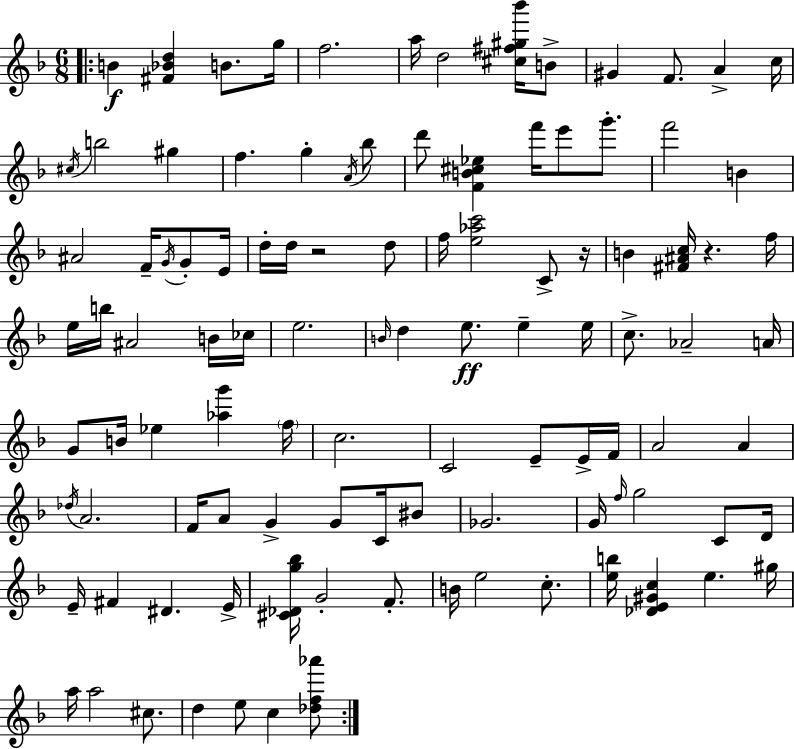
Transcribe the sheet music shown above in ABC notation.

X:1
T:
M:6/8
L:1/8
K:Dm
|: !f!=B2 [^F_Bd]2 =B3/2 g/2 | f6 | a/2 d4 [^c^f^gb']/2 !accent!=B | ^G2 F3/2 !accent!A2 c/2 |
{/^c/2} =b4 ^g2 | f3 .g2 {/A/2} b | d' [F=B^c_e]2 f'/2 =e' .g'3/2 | f'4 =B2 |
^A4 !tenuto!F/2 {/G/2} .G E/2 | .d/2 d/2 z4 d | f/2 [e_ac']4 !accent!C z/2 | =B2 [^F^Ac]/2 z3 =f/2 |
e/2 =b/2 ^A4 =B/2 _c/2 | e6 | {=B/2} d2 !ff!e3/2 !tenuto!e2 e/2 | !accent!c3/2 !tenuto!_A4 =A/2 |
G =B/2 _e2 [_ag']2 f/2 | c6 | C4 !tenuto!E !accent!E/2 F/2 | A4 A2 |
{/_d/2} A6 | F/2 A !accent!G2 G C/2 ^B | _G6 | G/2 {f/2} g4 C D/2 |
!tenuto!E/2 ^F2 ^D3 !accent!E/2 | [^C_Dgb]/2 .G4 .F3/2 | =B/2 e4 .c3/2 | [e=b]/2 [_DE^Gc]2 e3 ^g/2 |
a/2 a4 ^c3/2 | d2 e c2 [_df_a'] :|